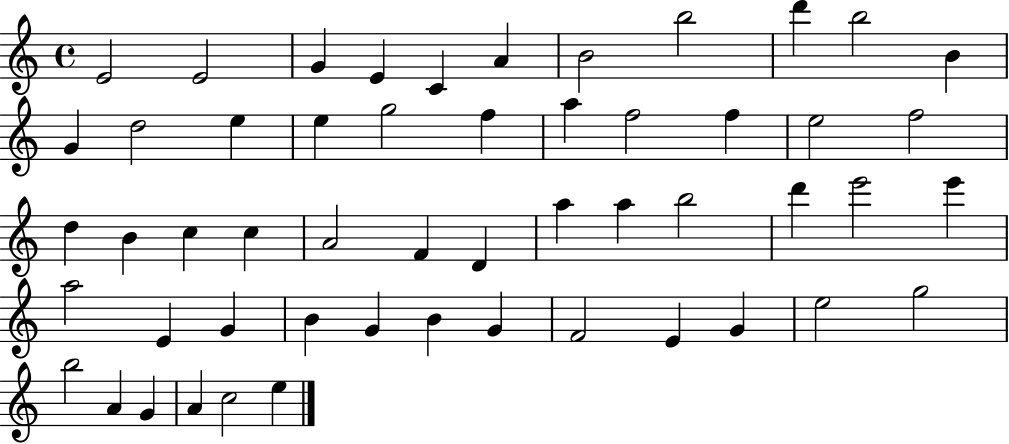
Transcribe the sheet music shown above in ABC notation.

X:1
T:
M:C
L:1/8
K:C
E4 E4 | G2 E2 C2 A2 | B4 b4 | d'2 b4 B2 |
G2 d4 e2 | e2 g4 f2 | a2 f4 f2 | e4 f4 |
d2 B2 c2 c2 | A4 F2 D2 | a2 a2 b4 | d'2 e'4 e'2 |
a4 E2 G2 | B2 G2 B2 G2 | F4 E2 G2 | e4 g4 |
b4 A2 G2 | A2 c4 e2 |]